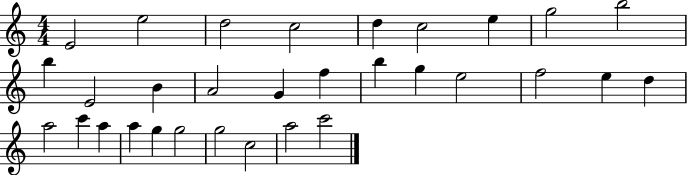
{
  \clef treble
  \numericTimeSignature
  \time 4/4
  \key c \major
  e'2 e''2 | d''2 c''2 | d''4 c''2 e''4 | g''2 b''2 | \break b''4 e'2 b'4 | a'2 g'4 f''4 | b''4 g''4 e''2 | f''2 e''4 d''4 | \break a''2 c'''4 a''4 | a''4 g''4 g''2 | g''2 c''2 | a''2 c'''2 | \break \bar "|."
}